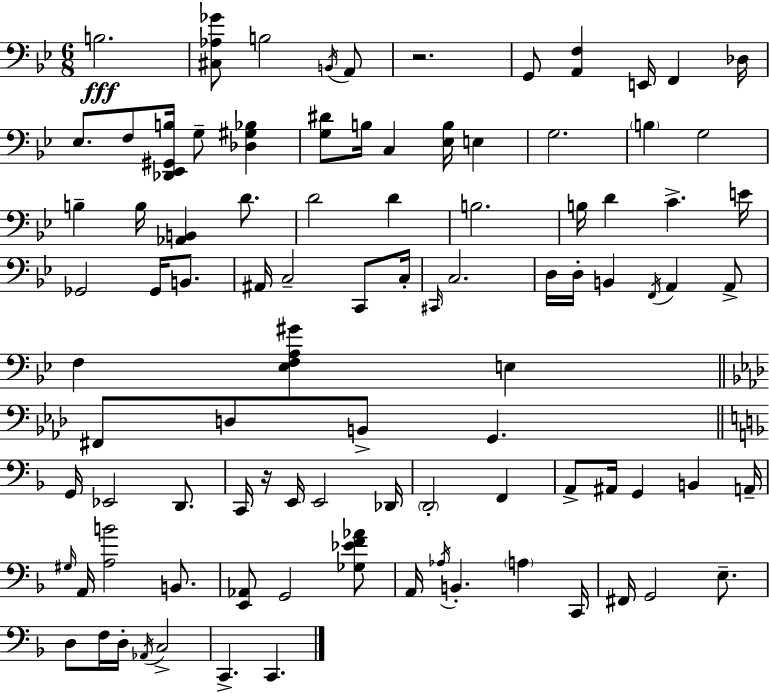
B3/h. [C#3,Ab3,Gb4]/e B3/h {B2/s} A2/e R/h. G2/e [A2,F3]/q E2/s F2/q Db3/s Eb3/e. F3/e [Db2,Eb2,G#2,B3]/s G3/e [Db3,G#3,Bb3]/q [G3,D#4]/e B3/s C3/q [Eb3,B3]/s E3/q G3/h. B3/q G3/h B3/q B3/s [Ab2,B2]/q D4/e. D4/h D4/q B3/h. B3/s D4/q C4/q. E4/s Gb2/h Gb2/s B2/e. A#2/s C3/h C2/e C3/s {C#2/s} C3/h. D3/s D3/s B2/q {F2/s} A2/q A2/e F3/q [Eb3,F3,A3,G#4]/q E3/q F#2/e D3/e B2/e G2/q. G2/s Eb2/h D2/e. C2/s R/s E2/s E2/h Db2/s D2/h F2/q A2/e A#2/s G2/q B2/q A2/s {G#3/s} A2/s [A3,B4]/h B2/e. [E2,Ab2]/e G2/h [Gb3,Eb4,F4,Ab4]/e A2/s {Ab3/s} B2/q. A3/q C2/s F#2/s G2/h E3/e. D3/e F3/s D3/s {Ab2/s} C3/h C2/q. C2/q.